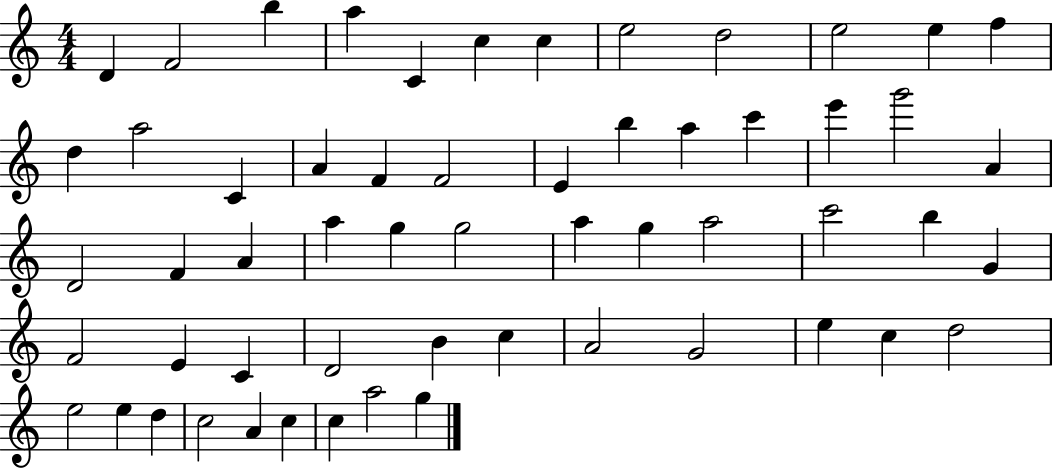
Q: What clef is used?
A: treble